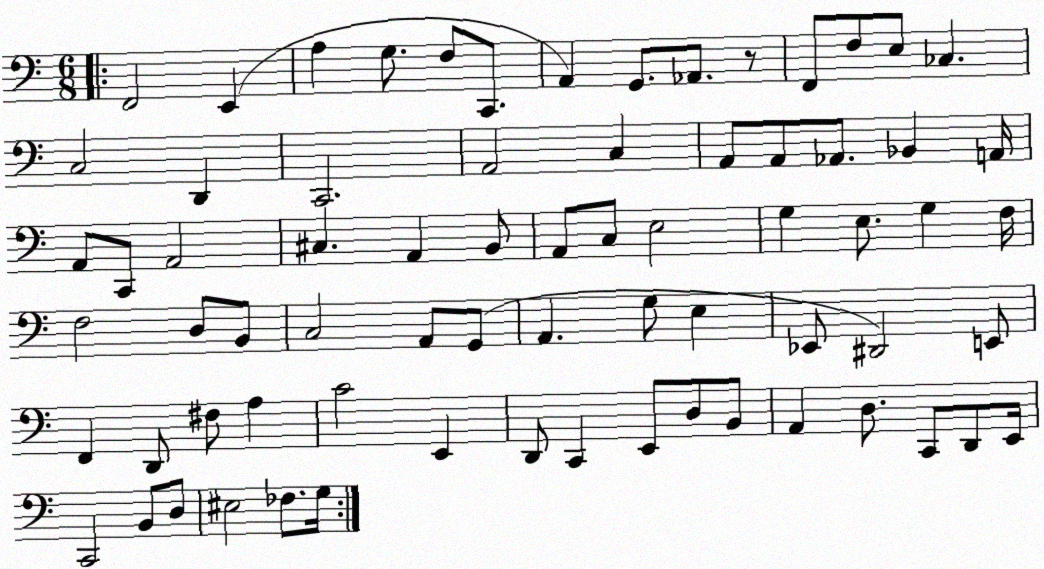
X:1
T:
M:6/8
L:1/8
K:C clef=bass
|: F,,4 (E,,2 | A,2 G,3/2 F, C,,3/2 | A,,2) G,,3/2 _A,,3/2 z | F,, F, E, _C,3 |
C,4 D,,2 | C,,6 | A,,4 C,2 | A,, A,, _A,,3/2 _B,,2 =A,,/2 |
A,, C,, A,,4 | ^C,3 A,,2 B,, | A,, C, E,4 | G,2 E,3/2 G,2 F,/2 |
F,4 D, B,, | C,4 A,, (G,, | A,,3 G, E,2 | _E,, ^D,,4) =E,, |
F,,2 D,, ^F, A,2 | C4 E,,2 | D,, C,,2 E,, D, B,, | A,,2 D,3/2 C,, D,, E,,/2 |
C,,4 B,, D, | ^E,4 _F,3/2 G,/2 :|